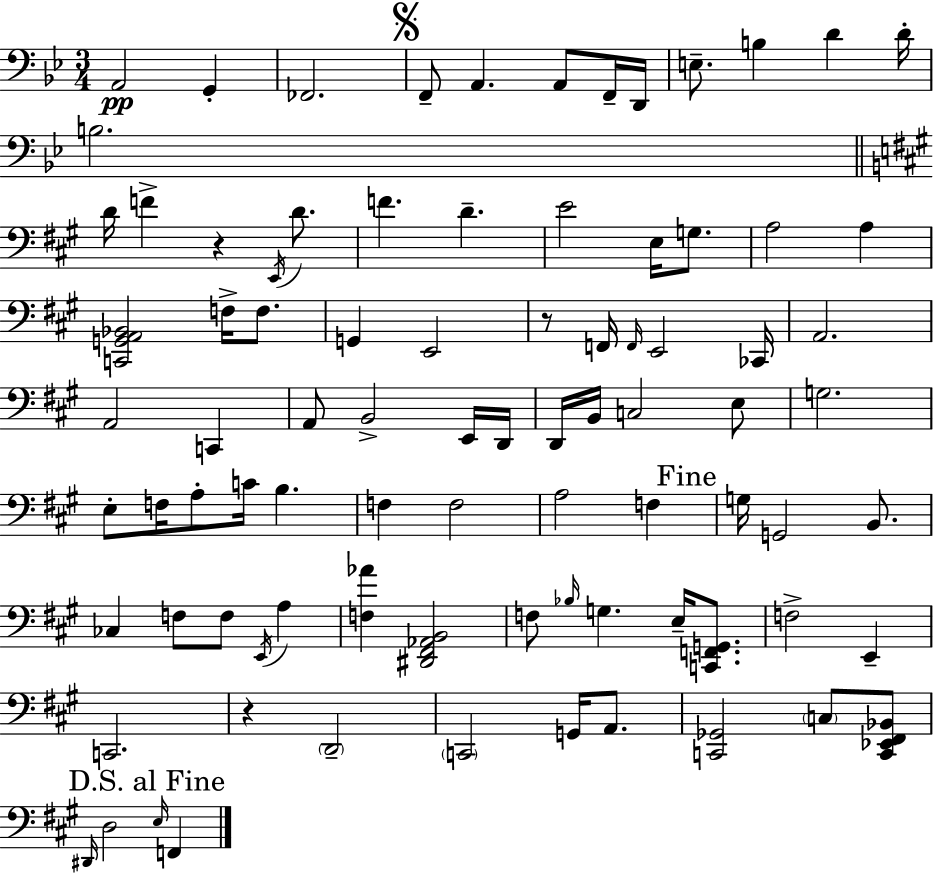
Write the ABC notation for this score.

X:1
T:
M:3/4
L:1/8
K:Bb clef=bass
!pp!A,,4 .G,,2 | _F,,6 !segno!| !tenuto!F,, A,,3 A,, !tenuto!F,,/2 D,,/2 | !tenuto!=E,3/2 =B,2 D2 .D/2 |
=B,6 ||
K:A clef=bass
D/2 !accent!=F2 z2 {/E,,/2} D3/2 | =F3 !tenuto!D3 | E4 E,/2 =G,3/2 | A,4 A,2 |
[=C,,=G,,A,,_B,,]4 !accent!=F,/2 =F,3/2 | =G,,2 E,,4 | z =F,,/2 {=F,,/2} E,,4 _C,,/2 | A,,6 |
A,,4 =C,,2 | A,, !accent!B,,4 E,,/2 D,,/2 | D,,/2 B,,/2 =C,4 E, | =G,6 |
.E, =F,/2 .A, =C/2 B,3 | =F,2 =F,4 | A,4 =F,2 "^Fine"| =G,/2 =G,,4 B,,3/2 |
_C,2 =F, =F, {/E,,/2} A,2 | [=F,_A]2 [^D,,^F,,_A,,B,,]4 | =F, {_B,/2} =G,3 !tenuto!E,/2 [=C,,=F,,=G,,]3/2 | !accent!=F,4 !tenuto!E,,2 |
=C,,6 | z2 !tenuto!D,,4 | =C,,4 =G,,/2 A,,3/2 | [=C,,_G,,]4 =C, [=C,,_E,,F,,_B,,] |
{^D,,/2} =D,4 {E,/2} =F,,2 "^D.S. al Fine"|]